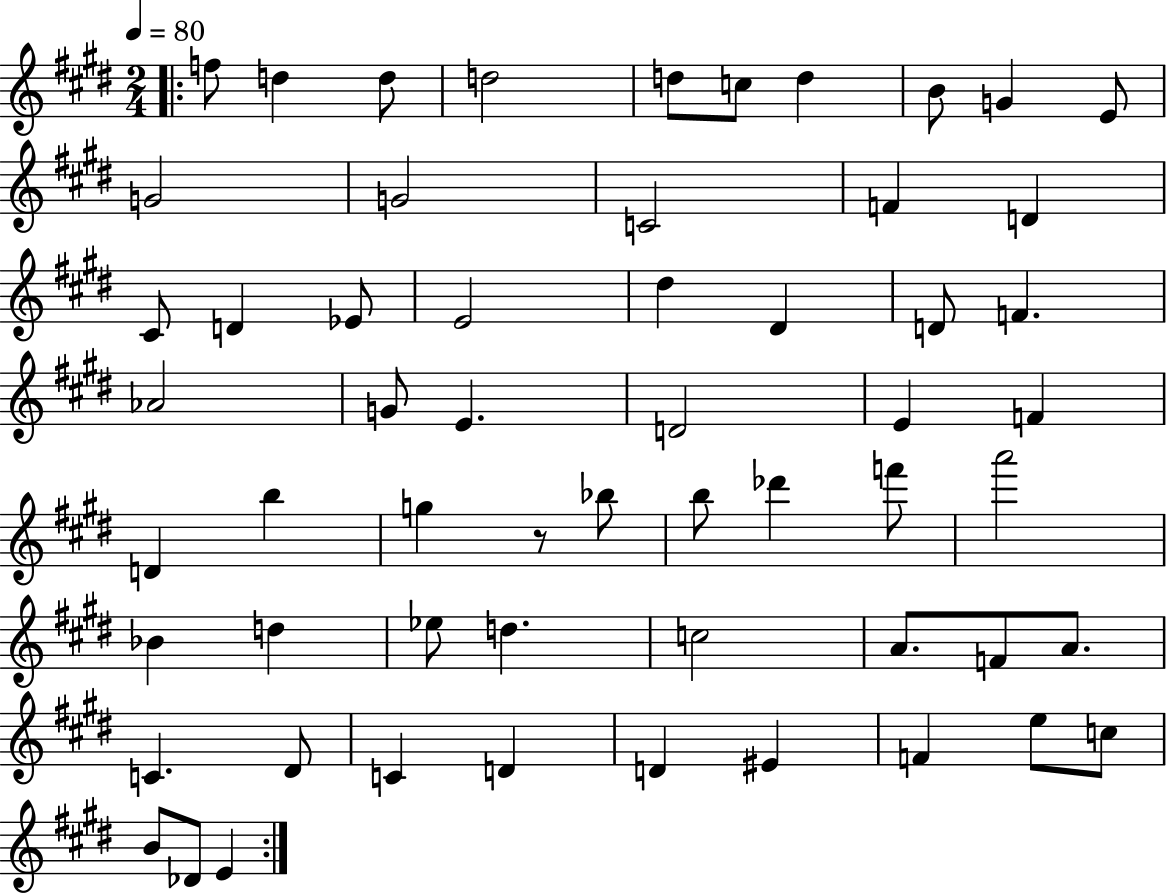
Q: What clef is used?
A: treble